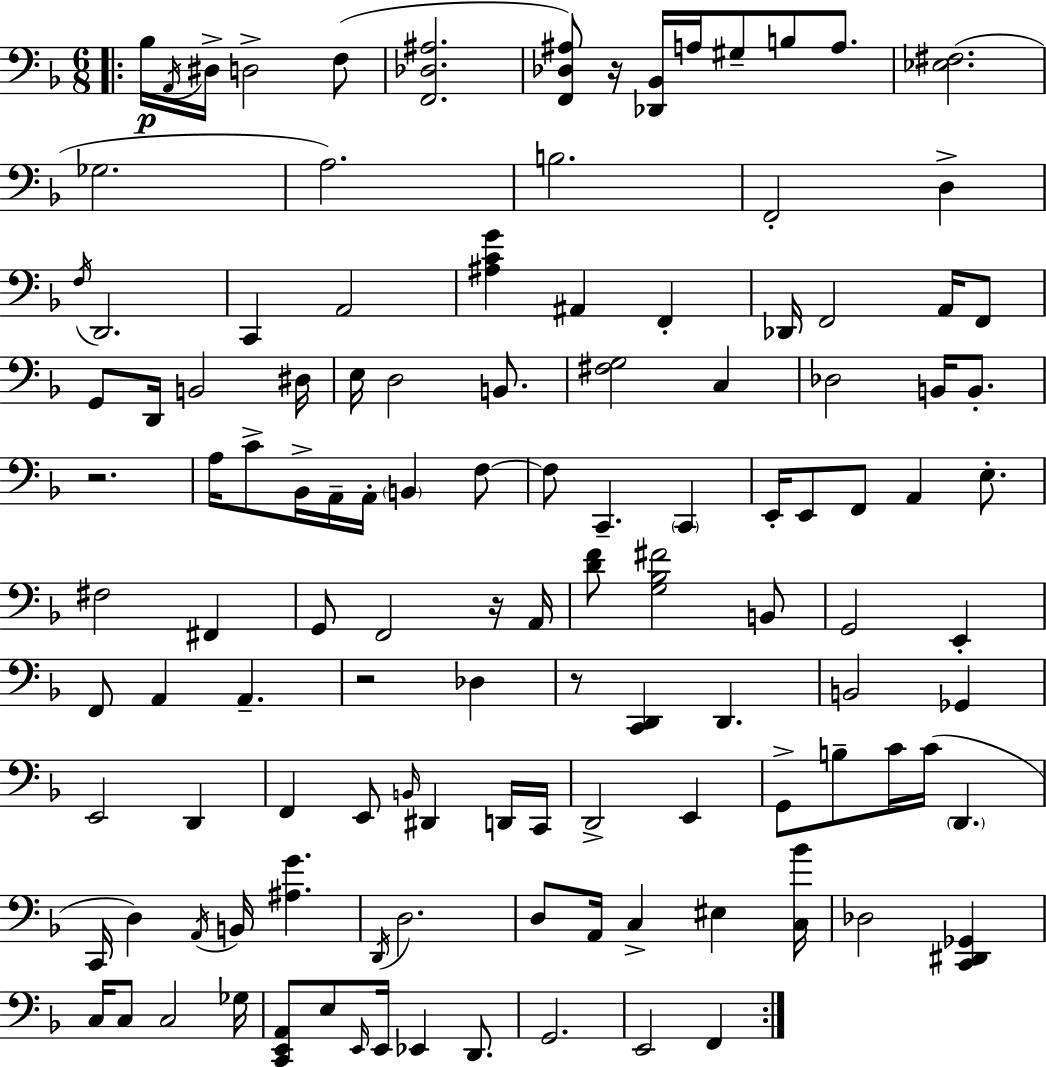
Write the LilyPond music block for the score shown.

{
  \clef bass
  \numericTimeSignature
  \time 6/8
  \key f \major
  \repeat volta 2 { \bar ".|:" bes16\p \acciaccatura { a,16 } dis16-> d2-> f8( | <f, des ais>2. | <f, des ais>8) r16 <des, bes,>16 a16 gis8-- b8 a8. | <ees fis>2.( | \break ges2. | a2.) | b2. | f,2-. d4-> | \break \acciaccatura { f16 } d,2. | c,4 a,2 | <ais c' g'>4 ais,4 f,4-. | des,16 f,2 a,16 f,8 | \break g,8 d,16 b,2 dis16 | e16 d2 b,8. | <fis g>2 c4 | des2 b,16 b,8.-. | \break r2. | a16 c'8-> bes,16-> a,16-- a,16-. \parenthesize b,4 f8~ | f8 c,4.-- \parenthesize c,4 | e,16-. e,8 f,8 a,4 e8.-. | \break fis2 fis,4 | g,8 f,2 r16 a,16 | <d' f'>8 <g bes fis'>2 b,8 | g,2 e,4-. | \break f,8 a,4 a,4.-- | r2 des4 | r8 <c, d,>4 d,4. | b,2 ges,4 | \break e,2 d,4 | f,4 e,8 \grace { b,16 } dis,4 d,16 c,16 | d,2-> e,4 | g,8-> b8-- c'16 c'16( \parenthesize d,4. | \break c,16 d4) \acciaccatura { a,16 } b,16 <ais g'>4. | \acciaccatura { d,16 } d2. | d8 a,16 c4-> eis4 <c bes'>16 | des2 <c, dis, ges,>4 | \break c16 c8 c2 ges16 | <c, e, a,>8 e8 \grace { e,16 } e,16 ees,4 d,8. | g,2. | e,2 f,4 | \break }
}